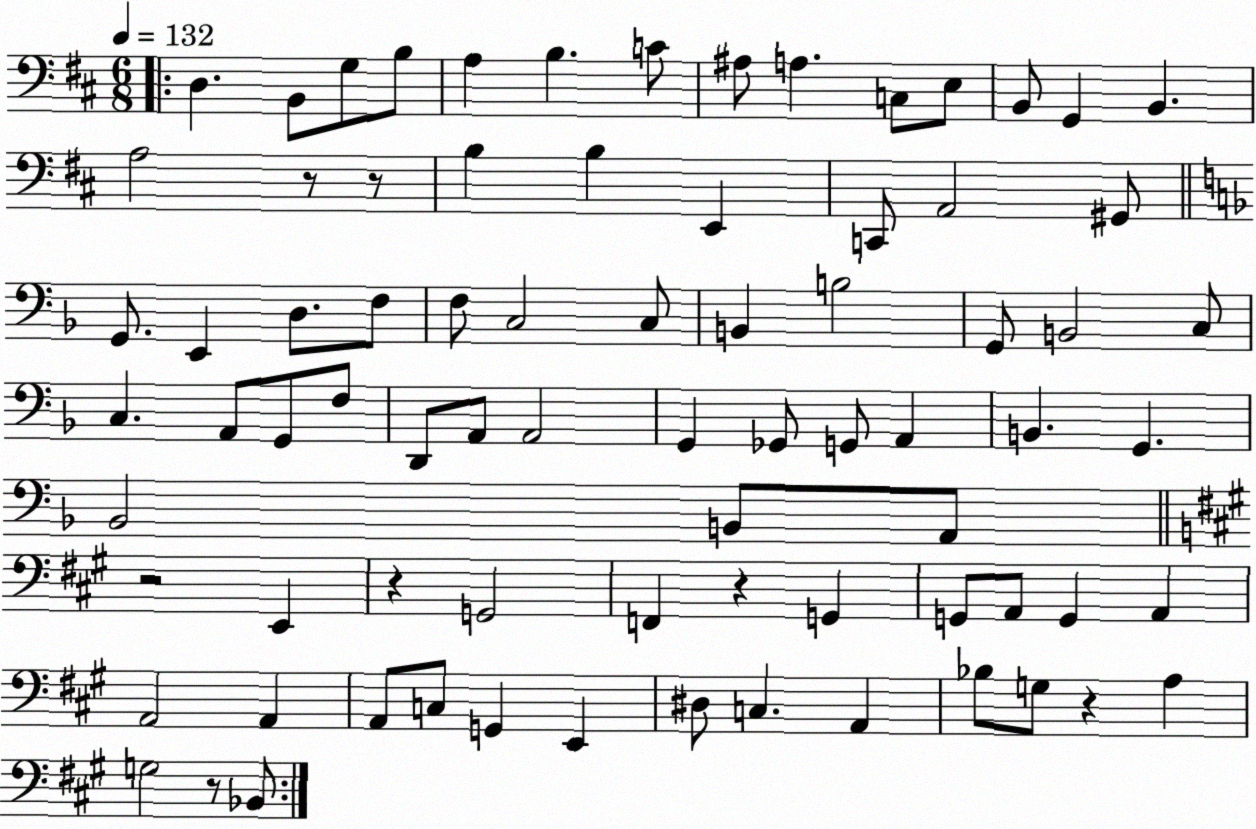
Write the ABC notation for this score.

X:1
T:
M:6/8
L:1/8
Q:1/4=132
K:D clef=bass
|: D,3 B,, G, B, | A,2 B,3 =C | ^A, =A,3 =C, E, | B,, G,,2 B,,3 |
A,4 z z | B,2 B,2 E,,2 | =C,, A,,4 ^G,, ||
K:Dm clef=bass
G,,3/2 E,,2 D,3/2 F, | F, C,4 C, | =B,,2 =B,4 | G,, =B,,4 C, |
C,3 A,, G,, F, | D,, A,, A,,4 | G,,2 _G,, =G,, A,,2 | =B,,3 G,,3 |
B,,4 =B,, A,, ||
K:A clef=bass
z4 E,,2 | z2 =G,,4 | =F,,2 z2 =G,,2 | =G,, A,, =G,,2 A,,2 |
A,,4 A,,2 | A,, =C, =G,,2 E,,2 | ^D, =C,3 A,,2 | _B, =G, z2 A,2 |
=G,4 z _B,, :|